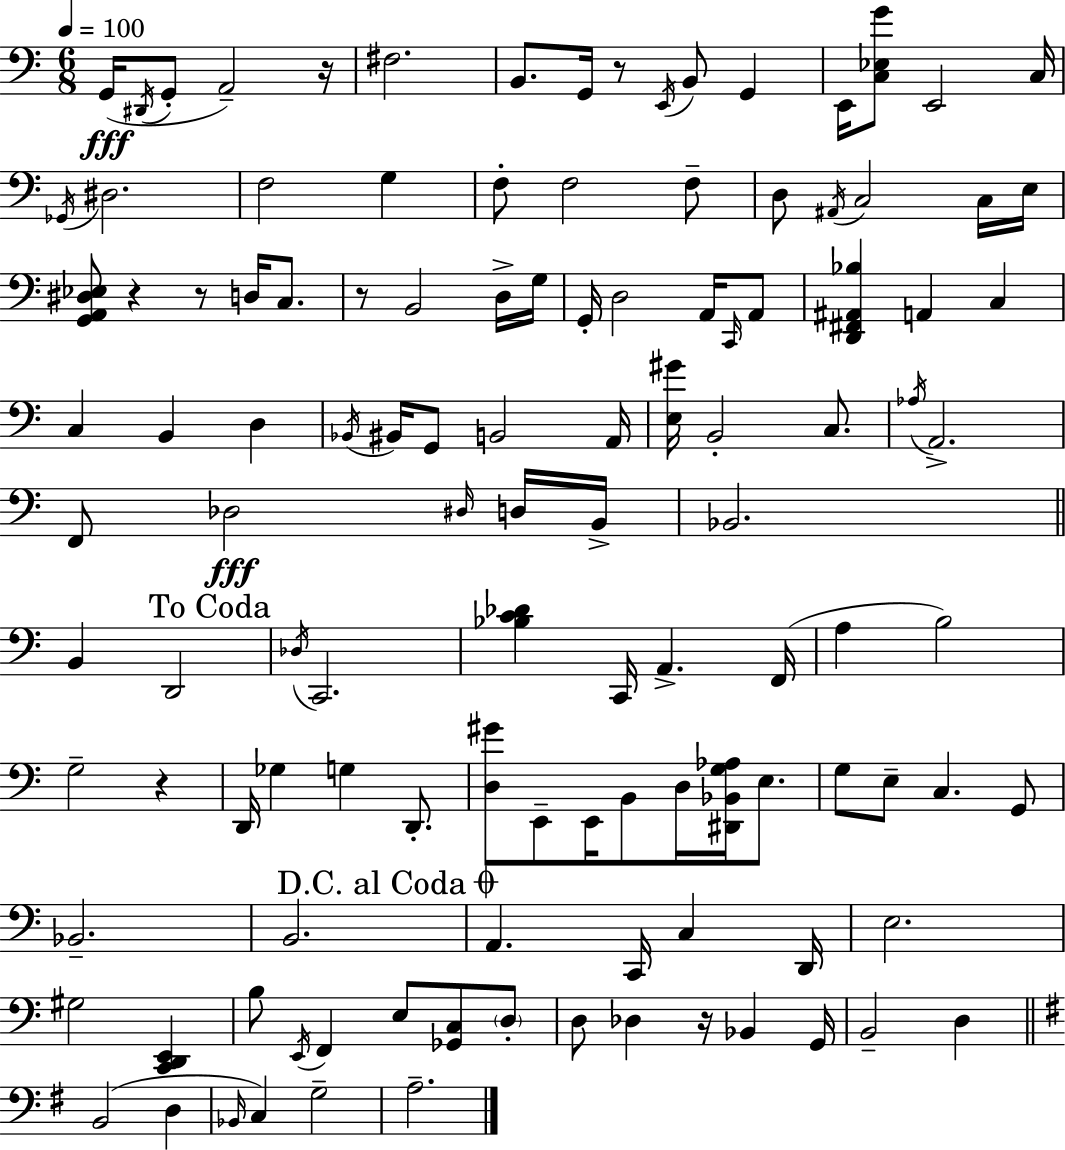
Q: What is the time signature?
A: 6/8